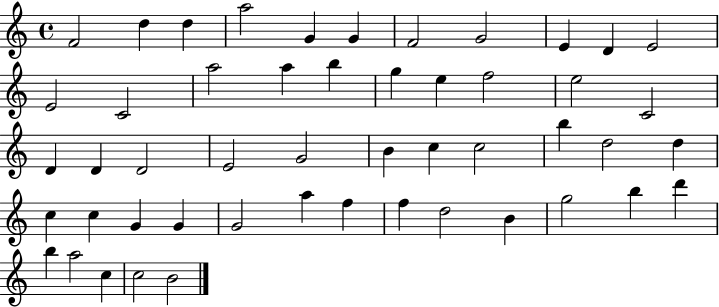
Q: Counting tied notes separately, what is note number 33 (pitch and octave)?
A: C5